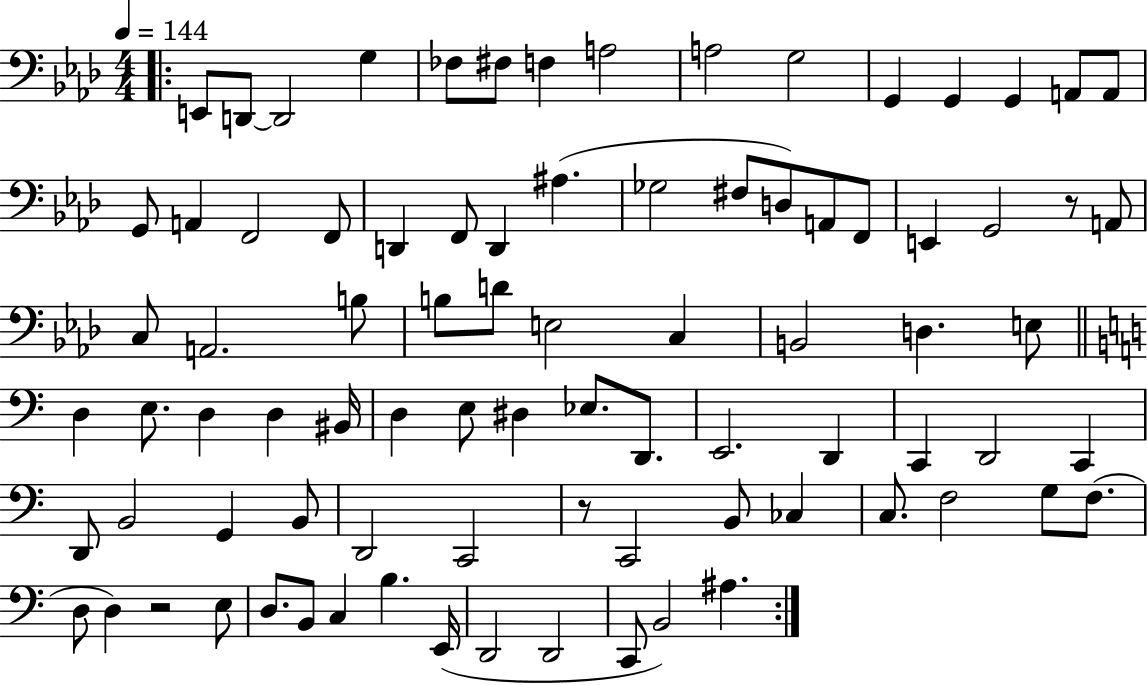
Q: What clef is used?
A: bass